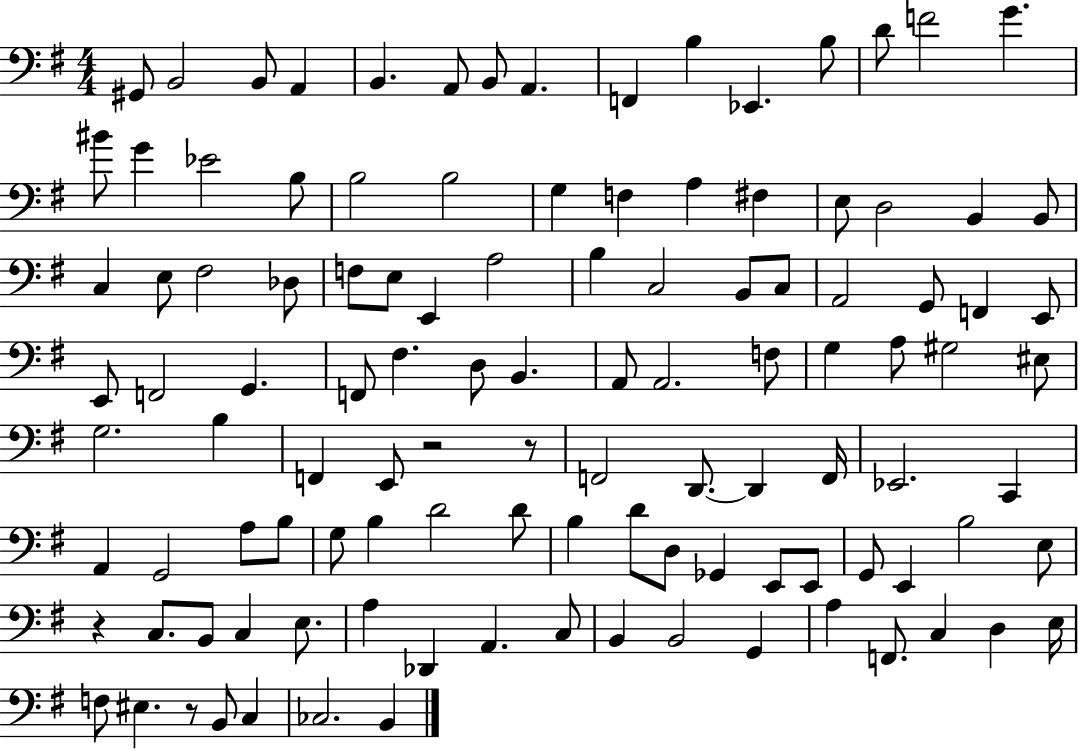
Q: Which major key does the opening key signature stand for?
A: G major